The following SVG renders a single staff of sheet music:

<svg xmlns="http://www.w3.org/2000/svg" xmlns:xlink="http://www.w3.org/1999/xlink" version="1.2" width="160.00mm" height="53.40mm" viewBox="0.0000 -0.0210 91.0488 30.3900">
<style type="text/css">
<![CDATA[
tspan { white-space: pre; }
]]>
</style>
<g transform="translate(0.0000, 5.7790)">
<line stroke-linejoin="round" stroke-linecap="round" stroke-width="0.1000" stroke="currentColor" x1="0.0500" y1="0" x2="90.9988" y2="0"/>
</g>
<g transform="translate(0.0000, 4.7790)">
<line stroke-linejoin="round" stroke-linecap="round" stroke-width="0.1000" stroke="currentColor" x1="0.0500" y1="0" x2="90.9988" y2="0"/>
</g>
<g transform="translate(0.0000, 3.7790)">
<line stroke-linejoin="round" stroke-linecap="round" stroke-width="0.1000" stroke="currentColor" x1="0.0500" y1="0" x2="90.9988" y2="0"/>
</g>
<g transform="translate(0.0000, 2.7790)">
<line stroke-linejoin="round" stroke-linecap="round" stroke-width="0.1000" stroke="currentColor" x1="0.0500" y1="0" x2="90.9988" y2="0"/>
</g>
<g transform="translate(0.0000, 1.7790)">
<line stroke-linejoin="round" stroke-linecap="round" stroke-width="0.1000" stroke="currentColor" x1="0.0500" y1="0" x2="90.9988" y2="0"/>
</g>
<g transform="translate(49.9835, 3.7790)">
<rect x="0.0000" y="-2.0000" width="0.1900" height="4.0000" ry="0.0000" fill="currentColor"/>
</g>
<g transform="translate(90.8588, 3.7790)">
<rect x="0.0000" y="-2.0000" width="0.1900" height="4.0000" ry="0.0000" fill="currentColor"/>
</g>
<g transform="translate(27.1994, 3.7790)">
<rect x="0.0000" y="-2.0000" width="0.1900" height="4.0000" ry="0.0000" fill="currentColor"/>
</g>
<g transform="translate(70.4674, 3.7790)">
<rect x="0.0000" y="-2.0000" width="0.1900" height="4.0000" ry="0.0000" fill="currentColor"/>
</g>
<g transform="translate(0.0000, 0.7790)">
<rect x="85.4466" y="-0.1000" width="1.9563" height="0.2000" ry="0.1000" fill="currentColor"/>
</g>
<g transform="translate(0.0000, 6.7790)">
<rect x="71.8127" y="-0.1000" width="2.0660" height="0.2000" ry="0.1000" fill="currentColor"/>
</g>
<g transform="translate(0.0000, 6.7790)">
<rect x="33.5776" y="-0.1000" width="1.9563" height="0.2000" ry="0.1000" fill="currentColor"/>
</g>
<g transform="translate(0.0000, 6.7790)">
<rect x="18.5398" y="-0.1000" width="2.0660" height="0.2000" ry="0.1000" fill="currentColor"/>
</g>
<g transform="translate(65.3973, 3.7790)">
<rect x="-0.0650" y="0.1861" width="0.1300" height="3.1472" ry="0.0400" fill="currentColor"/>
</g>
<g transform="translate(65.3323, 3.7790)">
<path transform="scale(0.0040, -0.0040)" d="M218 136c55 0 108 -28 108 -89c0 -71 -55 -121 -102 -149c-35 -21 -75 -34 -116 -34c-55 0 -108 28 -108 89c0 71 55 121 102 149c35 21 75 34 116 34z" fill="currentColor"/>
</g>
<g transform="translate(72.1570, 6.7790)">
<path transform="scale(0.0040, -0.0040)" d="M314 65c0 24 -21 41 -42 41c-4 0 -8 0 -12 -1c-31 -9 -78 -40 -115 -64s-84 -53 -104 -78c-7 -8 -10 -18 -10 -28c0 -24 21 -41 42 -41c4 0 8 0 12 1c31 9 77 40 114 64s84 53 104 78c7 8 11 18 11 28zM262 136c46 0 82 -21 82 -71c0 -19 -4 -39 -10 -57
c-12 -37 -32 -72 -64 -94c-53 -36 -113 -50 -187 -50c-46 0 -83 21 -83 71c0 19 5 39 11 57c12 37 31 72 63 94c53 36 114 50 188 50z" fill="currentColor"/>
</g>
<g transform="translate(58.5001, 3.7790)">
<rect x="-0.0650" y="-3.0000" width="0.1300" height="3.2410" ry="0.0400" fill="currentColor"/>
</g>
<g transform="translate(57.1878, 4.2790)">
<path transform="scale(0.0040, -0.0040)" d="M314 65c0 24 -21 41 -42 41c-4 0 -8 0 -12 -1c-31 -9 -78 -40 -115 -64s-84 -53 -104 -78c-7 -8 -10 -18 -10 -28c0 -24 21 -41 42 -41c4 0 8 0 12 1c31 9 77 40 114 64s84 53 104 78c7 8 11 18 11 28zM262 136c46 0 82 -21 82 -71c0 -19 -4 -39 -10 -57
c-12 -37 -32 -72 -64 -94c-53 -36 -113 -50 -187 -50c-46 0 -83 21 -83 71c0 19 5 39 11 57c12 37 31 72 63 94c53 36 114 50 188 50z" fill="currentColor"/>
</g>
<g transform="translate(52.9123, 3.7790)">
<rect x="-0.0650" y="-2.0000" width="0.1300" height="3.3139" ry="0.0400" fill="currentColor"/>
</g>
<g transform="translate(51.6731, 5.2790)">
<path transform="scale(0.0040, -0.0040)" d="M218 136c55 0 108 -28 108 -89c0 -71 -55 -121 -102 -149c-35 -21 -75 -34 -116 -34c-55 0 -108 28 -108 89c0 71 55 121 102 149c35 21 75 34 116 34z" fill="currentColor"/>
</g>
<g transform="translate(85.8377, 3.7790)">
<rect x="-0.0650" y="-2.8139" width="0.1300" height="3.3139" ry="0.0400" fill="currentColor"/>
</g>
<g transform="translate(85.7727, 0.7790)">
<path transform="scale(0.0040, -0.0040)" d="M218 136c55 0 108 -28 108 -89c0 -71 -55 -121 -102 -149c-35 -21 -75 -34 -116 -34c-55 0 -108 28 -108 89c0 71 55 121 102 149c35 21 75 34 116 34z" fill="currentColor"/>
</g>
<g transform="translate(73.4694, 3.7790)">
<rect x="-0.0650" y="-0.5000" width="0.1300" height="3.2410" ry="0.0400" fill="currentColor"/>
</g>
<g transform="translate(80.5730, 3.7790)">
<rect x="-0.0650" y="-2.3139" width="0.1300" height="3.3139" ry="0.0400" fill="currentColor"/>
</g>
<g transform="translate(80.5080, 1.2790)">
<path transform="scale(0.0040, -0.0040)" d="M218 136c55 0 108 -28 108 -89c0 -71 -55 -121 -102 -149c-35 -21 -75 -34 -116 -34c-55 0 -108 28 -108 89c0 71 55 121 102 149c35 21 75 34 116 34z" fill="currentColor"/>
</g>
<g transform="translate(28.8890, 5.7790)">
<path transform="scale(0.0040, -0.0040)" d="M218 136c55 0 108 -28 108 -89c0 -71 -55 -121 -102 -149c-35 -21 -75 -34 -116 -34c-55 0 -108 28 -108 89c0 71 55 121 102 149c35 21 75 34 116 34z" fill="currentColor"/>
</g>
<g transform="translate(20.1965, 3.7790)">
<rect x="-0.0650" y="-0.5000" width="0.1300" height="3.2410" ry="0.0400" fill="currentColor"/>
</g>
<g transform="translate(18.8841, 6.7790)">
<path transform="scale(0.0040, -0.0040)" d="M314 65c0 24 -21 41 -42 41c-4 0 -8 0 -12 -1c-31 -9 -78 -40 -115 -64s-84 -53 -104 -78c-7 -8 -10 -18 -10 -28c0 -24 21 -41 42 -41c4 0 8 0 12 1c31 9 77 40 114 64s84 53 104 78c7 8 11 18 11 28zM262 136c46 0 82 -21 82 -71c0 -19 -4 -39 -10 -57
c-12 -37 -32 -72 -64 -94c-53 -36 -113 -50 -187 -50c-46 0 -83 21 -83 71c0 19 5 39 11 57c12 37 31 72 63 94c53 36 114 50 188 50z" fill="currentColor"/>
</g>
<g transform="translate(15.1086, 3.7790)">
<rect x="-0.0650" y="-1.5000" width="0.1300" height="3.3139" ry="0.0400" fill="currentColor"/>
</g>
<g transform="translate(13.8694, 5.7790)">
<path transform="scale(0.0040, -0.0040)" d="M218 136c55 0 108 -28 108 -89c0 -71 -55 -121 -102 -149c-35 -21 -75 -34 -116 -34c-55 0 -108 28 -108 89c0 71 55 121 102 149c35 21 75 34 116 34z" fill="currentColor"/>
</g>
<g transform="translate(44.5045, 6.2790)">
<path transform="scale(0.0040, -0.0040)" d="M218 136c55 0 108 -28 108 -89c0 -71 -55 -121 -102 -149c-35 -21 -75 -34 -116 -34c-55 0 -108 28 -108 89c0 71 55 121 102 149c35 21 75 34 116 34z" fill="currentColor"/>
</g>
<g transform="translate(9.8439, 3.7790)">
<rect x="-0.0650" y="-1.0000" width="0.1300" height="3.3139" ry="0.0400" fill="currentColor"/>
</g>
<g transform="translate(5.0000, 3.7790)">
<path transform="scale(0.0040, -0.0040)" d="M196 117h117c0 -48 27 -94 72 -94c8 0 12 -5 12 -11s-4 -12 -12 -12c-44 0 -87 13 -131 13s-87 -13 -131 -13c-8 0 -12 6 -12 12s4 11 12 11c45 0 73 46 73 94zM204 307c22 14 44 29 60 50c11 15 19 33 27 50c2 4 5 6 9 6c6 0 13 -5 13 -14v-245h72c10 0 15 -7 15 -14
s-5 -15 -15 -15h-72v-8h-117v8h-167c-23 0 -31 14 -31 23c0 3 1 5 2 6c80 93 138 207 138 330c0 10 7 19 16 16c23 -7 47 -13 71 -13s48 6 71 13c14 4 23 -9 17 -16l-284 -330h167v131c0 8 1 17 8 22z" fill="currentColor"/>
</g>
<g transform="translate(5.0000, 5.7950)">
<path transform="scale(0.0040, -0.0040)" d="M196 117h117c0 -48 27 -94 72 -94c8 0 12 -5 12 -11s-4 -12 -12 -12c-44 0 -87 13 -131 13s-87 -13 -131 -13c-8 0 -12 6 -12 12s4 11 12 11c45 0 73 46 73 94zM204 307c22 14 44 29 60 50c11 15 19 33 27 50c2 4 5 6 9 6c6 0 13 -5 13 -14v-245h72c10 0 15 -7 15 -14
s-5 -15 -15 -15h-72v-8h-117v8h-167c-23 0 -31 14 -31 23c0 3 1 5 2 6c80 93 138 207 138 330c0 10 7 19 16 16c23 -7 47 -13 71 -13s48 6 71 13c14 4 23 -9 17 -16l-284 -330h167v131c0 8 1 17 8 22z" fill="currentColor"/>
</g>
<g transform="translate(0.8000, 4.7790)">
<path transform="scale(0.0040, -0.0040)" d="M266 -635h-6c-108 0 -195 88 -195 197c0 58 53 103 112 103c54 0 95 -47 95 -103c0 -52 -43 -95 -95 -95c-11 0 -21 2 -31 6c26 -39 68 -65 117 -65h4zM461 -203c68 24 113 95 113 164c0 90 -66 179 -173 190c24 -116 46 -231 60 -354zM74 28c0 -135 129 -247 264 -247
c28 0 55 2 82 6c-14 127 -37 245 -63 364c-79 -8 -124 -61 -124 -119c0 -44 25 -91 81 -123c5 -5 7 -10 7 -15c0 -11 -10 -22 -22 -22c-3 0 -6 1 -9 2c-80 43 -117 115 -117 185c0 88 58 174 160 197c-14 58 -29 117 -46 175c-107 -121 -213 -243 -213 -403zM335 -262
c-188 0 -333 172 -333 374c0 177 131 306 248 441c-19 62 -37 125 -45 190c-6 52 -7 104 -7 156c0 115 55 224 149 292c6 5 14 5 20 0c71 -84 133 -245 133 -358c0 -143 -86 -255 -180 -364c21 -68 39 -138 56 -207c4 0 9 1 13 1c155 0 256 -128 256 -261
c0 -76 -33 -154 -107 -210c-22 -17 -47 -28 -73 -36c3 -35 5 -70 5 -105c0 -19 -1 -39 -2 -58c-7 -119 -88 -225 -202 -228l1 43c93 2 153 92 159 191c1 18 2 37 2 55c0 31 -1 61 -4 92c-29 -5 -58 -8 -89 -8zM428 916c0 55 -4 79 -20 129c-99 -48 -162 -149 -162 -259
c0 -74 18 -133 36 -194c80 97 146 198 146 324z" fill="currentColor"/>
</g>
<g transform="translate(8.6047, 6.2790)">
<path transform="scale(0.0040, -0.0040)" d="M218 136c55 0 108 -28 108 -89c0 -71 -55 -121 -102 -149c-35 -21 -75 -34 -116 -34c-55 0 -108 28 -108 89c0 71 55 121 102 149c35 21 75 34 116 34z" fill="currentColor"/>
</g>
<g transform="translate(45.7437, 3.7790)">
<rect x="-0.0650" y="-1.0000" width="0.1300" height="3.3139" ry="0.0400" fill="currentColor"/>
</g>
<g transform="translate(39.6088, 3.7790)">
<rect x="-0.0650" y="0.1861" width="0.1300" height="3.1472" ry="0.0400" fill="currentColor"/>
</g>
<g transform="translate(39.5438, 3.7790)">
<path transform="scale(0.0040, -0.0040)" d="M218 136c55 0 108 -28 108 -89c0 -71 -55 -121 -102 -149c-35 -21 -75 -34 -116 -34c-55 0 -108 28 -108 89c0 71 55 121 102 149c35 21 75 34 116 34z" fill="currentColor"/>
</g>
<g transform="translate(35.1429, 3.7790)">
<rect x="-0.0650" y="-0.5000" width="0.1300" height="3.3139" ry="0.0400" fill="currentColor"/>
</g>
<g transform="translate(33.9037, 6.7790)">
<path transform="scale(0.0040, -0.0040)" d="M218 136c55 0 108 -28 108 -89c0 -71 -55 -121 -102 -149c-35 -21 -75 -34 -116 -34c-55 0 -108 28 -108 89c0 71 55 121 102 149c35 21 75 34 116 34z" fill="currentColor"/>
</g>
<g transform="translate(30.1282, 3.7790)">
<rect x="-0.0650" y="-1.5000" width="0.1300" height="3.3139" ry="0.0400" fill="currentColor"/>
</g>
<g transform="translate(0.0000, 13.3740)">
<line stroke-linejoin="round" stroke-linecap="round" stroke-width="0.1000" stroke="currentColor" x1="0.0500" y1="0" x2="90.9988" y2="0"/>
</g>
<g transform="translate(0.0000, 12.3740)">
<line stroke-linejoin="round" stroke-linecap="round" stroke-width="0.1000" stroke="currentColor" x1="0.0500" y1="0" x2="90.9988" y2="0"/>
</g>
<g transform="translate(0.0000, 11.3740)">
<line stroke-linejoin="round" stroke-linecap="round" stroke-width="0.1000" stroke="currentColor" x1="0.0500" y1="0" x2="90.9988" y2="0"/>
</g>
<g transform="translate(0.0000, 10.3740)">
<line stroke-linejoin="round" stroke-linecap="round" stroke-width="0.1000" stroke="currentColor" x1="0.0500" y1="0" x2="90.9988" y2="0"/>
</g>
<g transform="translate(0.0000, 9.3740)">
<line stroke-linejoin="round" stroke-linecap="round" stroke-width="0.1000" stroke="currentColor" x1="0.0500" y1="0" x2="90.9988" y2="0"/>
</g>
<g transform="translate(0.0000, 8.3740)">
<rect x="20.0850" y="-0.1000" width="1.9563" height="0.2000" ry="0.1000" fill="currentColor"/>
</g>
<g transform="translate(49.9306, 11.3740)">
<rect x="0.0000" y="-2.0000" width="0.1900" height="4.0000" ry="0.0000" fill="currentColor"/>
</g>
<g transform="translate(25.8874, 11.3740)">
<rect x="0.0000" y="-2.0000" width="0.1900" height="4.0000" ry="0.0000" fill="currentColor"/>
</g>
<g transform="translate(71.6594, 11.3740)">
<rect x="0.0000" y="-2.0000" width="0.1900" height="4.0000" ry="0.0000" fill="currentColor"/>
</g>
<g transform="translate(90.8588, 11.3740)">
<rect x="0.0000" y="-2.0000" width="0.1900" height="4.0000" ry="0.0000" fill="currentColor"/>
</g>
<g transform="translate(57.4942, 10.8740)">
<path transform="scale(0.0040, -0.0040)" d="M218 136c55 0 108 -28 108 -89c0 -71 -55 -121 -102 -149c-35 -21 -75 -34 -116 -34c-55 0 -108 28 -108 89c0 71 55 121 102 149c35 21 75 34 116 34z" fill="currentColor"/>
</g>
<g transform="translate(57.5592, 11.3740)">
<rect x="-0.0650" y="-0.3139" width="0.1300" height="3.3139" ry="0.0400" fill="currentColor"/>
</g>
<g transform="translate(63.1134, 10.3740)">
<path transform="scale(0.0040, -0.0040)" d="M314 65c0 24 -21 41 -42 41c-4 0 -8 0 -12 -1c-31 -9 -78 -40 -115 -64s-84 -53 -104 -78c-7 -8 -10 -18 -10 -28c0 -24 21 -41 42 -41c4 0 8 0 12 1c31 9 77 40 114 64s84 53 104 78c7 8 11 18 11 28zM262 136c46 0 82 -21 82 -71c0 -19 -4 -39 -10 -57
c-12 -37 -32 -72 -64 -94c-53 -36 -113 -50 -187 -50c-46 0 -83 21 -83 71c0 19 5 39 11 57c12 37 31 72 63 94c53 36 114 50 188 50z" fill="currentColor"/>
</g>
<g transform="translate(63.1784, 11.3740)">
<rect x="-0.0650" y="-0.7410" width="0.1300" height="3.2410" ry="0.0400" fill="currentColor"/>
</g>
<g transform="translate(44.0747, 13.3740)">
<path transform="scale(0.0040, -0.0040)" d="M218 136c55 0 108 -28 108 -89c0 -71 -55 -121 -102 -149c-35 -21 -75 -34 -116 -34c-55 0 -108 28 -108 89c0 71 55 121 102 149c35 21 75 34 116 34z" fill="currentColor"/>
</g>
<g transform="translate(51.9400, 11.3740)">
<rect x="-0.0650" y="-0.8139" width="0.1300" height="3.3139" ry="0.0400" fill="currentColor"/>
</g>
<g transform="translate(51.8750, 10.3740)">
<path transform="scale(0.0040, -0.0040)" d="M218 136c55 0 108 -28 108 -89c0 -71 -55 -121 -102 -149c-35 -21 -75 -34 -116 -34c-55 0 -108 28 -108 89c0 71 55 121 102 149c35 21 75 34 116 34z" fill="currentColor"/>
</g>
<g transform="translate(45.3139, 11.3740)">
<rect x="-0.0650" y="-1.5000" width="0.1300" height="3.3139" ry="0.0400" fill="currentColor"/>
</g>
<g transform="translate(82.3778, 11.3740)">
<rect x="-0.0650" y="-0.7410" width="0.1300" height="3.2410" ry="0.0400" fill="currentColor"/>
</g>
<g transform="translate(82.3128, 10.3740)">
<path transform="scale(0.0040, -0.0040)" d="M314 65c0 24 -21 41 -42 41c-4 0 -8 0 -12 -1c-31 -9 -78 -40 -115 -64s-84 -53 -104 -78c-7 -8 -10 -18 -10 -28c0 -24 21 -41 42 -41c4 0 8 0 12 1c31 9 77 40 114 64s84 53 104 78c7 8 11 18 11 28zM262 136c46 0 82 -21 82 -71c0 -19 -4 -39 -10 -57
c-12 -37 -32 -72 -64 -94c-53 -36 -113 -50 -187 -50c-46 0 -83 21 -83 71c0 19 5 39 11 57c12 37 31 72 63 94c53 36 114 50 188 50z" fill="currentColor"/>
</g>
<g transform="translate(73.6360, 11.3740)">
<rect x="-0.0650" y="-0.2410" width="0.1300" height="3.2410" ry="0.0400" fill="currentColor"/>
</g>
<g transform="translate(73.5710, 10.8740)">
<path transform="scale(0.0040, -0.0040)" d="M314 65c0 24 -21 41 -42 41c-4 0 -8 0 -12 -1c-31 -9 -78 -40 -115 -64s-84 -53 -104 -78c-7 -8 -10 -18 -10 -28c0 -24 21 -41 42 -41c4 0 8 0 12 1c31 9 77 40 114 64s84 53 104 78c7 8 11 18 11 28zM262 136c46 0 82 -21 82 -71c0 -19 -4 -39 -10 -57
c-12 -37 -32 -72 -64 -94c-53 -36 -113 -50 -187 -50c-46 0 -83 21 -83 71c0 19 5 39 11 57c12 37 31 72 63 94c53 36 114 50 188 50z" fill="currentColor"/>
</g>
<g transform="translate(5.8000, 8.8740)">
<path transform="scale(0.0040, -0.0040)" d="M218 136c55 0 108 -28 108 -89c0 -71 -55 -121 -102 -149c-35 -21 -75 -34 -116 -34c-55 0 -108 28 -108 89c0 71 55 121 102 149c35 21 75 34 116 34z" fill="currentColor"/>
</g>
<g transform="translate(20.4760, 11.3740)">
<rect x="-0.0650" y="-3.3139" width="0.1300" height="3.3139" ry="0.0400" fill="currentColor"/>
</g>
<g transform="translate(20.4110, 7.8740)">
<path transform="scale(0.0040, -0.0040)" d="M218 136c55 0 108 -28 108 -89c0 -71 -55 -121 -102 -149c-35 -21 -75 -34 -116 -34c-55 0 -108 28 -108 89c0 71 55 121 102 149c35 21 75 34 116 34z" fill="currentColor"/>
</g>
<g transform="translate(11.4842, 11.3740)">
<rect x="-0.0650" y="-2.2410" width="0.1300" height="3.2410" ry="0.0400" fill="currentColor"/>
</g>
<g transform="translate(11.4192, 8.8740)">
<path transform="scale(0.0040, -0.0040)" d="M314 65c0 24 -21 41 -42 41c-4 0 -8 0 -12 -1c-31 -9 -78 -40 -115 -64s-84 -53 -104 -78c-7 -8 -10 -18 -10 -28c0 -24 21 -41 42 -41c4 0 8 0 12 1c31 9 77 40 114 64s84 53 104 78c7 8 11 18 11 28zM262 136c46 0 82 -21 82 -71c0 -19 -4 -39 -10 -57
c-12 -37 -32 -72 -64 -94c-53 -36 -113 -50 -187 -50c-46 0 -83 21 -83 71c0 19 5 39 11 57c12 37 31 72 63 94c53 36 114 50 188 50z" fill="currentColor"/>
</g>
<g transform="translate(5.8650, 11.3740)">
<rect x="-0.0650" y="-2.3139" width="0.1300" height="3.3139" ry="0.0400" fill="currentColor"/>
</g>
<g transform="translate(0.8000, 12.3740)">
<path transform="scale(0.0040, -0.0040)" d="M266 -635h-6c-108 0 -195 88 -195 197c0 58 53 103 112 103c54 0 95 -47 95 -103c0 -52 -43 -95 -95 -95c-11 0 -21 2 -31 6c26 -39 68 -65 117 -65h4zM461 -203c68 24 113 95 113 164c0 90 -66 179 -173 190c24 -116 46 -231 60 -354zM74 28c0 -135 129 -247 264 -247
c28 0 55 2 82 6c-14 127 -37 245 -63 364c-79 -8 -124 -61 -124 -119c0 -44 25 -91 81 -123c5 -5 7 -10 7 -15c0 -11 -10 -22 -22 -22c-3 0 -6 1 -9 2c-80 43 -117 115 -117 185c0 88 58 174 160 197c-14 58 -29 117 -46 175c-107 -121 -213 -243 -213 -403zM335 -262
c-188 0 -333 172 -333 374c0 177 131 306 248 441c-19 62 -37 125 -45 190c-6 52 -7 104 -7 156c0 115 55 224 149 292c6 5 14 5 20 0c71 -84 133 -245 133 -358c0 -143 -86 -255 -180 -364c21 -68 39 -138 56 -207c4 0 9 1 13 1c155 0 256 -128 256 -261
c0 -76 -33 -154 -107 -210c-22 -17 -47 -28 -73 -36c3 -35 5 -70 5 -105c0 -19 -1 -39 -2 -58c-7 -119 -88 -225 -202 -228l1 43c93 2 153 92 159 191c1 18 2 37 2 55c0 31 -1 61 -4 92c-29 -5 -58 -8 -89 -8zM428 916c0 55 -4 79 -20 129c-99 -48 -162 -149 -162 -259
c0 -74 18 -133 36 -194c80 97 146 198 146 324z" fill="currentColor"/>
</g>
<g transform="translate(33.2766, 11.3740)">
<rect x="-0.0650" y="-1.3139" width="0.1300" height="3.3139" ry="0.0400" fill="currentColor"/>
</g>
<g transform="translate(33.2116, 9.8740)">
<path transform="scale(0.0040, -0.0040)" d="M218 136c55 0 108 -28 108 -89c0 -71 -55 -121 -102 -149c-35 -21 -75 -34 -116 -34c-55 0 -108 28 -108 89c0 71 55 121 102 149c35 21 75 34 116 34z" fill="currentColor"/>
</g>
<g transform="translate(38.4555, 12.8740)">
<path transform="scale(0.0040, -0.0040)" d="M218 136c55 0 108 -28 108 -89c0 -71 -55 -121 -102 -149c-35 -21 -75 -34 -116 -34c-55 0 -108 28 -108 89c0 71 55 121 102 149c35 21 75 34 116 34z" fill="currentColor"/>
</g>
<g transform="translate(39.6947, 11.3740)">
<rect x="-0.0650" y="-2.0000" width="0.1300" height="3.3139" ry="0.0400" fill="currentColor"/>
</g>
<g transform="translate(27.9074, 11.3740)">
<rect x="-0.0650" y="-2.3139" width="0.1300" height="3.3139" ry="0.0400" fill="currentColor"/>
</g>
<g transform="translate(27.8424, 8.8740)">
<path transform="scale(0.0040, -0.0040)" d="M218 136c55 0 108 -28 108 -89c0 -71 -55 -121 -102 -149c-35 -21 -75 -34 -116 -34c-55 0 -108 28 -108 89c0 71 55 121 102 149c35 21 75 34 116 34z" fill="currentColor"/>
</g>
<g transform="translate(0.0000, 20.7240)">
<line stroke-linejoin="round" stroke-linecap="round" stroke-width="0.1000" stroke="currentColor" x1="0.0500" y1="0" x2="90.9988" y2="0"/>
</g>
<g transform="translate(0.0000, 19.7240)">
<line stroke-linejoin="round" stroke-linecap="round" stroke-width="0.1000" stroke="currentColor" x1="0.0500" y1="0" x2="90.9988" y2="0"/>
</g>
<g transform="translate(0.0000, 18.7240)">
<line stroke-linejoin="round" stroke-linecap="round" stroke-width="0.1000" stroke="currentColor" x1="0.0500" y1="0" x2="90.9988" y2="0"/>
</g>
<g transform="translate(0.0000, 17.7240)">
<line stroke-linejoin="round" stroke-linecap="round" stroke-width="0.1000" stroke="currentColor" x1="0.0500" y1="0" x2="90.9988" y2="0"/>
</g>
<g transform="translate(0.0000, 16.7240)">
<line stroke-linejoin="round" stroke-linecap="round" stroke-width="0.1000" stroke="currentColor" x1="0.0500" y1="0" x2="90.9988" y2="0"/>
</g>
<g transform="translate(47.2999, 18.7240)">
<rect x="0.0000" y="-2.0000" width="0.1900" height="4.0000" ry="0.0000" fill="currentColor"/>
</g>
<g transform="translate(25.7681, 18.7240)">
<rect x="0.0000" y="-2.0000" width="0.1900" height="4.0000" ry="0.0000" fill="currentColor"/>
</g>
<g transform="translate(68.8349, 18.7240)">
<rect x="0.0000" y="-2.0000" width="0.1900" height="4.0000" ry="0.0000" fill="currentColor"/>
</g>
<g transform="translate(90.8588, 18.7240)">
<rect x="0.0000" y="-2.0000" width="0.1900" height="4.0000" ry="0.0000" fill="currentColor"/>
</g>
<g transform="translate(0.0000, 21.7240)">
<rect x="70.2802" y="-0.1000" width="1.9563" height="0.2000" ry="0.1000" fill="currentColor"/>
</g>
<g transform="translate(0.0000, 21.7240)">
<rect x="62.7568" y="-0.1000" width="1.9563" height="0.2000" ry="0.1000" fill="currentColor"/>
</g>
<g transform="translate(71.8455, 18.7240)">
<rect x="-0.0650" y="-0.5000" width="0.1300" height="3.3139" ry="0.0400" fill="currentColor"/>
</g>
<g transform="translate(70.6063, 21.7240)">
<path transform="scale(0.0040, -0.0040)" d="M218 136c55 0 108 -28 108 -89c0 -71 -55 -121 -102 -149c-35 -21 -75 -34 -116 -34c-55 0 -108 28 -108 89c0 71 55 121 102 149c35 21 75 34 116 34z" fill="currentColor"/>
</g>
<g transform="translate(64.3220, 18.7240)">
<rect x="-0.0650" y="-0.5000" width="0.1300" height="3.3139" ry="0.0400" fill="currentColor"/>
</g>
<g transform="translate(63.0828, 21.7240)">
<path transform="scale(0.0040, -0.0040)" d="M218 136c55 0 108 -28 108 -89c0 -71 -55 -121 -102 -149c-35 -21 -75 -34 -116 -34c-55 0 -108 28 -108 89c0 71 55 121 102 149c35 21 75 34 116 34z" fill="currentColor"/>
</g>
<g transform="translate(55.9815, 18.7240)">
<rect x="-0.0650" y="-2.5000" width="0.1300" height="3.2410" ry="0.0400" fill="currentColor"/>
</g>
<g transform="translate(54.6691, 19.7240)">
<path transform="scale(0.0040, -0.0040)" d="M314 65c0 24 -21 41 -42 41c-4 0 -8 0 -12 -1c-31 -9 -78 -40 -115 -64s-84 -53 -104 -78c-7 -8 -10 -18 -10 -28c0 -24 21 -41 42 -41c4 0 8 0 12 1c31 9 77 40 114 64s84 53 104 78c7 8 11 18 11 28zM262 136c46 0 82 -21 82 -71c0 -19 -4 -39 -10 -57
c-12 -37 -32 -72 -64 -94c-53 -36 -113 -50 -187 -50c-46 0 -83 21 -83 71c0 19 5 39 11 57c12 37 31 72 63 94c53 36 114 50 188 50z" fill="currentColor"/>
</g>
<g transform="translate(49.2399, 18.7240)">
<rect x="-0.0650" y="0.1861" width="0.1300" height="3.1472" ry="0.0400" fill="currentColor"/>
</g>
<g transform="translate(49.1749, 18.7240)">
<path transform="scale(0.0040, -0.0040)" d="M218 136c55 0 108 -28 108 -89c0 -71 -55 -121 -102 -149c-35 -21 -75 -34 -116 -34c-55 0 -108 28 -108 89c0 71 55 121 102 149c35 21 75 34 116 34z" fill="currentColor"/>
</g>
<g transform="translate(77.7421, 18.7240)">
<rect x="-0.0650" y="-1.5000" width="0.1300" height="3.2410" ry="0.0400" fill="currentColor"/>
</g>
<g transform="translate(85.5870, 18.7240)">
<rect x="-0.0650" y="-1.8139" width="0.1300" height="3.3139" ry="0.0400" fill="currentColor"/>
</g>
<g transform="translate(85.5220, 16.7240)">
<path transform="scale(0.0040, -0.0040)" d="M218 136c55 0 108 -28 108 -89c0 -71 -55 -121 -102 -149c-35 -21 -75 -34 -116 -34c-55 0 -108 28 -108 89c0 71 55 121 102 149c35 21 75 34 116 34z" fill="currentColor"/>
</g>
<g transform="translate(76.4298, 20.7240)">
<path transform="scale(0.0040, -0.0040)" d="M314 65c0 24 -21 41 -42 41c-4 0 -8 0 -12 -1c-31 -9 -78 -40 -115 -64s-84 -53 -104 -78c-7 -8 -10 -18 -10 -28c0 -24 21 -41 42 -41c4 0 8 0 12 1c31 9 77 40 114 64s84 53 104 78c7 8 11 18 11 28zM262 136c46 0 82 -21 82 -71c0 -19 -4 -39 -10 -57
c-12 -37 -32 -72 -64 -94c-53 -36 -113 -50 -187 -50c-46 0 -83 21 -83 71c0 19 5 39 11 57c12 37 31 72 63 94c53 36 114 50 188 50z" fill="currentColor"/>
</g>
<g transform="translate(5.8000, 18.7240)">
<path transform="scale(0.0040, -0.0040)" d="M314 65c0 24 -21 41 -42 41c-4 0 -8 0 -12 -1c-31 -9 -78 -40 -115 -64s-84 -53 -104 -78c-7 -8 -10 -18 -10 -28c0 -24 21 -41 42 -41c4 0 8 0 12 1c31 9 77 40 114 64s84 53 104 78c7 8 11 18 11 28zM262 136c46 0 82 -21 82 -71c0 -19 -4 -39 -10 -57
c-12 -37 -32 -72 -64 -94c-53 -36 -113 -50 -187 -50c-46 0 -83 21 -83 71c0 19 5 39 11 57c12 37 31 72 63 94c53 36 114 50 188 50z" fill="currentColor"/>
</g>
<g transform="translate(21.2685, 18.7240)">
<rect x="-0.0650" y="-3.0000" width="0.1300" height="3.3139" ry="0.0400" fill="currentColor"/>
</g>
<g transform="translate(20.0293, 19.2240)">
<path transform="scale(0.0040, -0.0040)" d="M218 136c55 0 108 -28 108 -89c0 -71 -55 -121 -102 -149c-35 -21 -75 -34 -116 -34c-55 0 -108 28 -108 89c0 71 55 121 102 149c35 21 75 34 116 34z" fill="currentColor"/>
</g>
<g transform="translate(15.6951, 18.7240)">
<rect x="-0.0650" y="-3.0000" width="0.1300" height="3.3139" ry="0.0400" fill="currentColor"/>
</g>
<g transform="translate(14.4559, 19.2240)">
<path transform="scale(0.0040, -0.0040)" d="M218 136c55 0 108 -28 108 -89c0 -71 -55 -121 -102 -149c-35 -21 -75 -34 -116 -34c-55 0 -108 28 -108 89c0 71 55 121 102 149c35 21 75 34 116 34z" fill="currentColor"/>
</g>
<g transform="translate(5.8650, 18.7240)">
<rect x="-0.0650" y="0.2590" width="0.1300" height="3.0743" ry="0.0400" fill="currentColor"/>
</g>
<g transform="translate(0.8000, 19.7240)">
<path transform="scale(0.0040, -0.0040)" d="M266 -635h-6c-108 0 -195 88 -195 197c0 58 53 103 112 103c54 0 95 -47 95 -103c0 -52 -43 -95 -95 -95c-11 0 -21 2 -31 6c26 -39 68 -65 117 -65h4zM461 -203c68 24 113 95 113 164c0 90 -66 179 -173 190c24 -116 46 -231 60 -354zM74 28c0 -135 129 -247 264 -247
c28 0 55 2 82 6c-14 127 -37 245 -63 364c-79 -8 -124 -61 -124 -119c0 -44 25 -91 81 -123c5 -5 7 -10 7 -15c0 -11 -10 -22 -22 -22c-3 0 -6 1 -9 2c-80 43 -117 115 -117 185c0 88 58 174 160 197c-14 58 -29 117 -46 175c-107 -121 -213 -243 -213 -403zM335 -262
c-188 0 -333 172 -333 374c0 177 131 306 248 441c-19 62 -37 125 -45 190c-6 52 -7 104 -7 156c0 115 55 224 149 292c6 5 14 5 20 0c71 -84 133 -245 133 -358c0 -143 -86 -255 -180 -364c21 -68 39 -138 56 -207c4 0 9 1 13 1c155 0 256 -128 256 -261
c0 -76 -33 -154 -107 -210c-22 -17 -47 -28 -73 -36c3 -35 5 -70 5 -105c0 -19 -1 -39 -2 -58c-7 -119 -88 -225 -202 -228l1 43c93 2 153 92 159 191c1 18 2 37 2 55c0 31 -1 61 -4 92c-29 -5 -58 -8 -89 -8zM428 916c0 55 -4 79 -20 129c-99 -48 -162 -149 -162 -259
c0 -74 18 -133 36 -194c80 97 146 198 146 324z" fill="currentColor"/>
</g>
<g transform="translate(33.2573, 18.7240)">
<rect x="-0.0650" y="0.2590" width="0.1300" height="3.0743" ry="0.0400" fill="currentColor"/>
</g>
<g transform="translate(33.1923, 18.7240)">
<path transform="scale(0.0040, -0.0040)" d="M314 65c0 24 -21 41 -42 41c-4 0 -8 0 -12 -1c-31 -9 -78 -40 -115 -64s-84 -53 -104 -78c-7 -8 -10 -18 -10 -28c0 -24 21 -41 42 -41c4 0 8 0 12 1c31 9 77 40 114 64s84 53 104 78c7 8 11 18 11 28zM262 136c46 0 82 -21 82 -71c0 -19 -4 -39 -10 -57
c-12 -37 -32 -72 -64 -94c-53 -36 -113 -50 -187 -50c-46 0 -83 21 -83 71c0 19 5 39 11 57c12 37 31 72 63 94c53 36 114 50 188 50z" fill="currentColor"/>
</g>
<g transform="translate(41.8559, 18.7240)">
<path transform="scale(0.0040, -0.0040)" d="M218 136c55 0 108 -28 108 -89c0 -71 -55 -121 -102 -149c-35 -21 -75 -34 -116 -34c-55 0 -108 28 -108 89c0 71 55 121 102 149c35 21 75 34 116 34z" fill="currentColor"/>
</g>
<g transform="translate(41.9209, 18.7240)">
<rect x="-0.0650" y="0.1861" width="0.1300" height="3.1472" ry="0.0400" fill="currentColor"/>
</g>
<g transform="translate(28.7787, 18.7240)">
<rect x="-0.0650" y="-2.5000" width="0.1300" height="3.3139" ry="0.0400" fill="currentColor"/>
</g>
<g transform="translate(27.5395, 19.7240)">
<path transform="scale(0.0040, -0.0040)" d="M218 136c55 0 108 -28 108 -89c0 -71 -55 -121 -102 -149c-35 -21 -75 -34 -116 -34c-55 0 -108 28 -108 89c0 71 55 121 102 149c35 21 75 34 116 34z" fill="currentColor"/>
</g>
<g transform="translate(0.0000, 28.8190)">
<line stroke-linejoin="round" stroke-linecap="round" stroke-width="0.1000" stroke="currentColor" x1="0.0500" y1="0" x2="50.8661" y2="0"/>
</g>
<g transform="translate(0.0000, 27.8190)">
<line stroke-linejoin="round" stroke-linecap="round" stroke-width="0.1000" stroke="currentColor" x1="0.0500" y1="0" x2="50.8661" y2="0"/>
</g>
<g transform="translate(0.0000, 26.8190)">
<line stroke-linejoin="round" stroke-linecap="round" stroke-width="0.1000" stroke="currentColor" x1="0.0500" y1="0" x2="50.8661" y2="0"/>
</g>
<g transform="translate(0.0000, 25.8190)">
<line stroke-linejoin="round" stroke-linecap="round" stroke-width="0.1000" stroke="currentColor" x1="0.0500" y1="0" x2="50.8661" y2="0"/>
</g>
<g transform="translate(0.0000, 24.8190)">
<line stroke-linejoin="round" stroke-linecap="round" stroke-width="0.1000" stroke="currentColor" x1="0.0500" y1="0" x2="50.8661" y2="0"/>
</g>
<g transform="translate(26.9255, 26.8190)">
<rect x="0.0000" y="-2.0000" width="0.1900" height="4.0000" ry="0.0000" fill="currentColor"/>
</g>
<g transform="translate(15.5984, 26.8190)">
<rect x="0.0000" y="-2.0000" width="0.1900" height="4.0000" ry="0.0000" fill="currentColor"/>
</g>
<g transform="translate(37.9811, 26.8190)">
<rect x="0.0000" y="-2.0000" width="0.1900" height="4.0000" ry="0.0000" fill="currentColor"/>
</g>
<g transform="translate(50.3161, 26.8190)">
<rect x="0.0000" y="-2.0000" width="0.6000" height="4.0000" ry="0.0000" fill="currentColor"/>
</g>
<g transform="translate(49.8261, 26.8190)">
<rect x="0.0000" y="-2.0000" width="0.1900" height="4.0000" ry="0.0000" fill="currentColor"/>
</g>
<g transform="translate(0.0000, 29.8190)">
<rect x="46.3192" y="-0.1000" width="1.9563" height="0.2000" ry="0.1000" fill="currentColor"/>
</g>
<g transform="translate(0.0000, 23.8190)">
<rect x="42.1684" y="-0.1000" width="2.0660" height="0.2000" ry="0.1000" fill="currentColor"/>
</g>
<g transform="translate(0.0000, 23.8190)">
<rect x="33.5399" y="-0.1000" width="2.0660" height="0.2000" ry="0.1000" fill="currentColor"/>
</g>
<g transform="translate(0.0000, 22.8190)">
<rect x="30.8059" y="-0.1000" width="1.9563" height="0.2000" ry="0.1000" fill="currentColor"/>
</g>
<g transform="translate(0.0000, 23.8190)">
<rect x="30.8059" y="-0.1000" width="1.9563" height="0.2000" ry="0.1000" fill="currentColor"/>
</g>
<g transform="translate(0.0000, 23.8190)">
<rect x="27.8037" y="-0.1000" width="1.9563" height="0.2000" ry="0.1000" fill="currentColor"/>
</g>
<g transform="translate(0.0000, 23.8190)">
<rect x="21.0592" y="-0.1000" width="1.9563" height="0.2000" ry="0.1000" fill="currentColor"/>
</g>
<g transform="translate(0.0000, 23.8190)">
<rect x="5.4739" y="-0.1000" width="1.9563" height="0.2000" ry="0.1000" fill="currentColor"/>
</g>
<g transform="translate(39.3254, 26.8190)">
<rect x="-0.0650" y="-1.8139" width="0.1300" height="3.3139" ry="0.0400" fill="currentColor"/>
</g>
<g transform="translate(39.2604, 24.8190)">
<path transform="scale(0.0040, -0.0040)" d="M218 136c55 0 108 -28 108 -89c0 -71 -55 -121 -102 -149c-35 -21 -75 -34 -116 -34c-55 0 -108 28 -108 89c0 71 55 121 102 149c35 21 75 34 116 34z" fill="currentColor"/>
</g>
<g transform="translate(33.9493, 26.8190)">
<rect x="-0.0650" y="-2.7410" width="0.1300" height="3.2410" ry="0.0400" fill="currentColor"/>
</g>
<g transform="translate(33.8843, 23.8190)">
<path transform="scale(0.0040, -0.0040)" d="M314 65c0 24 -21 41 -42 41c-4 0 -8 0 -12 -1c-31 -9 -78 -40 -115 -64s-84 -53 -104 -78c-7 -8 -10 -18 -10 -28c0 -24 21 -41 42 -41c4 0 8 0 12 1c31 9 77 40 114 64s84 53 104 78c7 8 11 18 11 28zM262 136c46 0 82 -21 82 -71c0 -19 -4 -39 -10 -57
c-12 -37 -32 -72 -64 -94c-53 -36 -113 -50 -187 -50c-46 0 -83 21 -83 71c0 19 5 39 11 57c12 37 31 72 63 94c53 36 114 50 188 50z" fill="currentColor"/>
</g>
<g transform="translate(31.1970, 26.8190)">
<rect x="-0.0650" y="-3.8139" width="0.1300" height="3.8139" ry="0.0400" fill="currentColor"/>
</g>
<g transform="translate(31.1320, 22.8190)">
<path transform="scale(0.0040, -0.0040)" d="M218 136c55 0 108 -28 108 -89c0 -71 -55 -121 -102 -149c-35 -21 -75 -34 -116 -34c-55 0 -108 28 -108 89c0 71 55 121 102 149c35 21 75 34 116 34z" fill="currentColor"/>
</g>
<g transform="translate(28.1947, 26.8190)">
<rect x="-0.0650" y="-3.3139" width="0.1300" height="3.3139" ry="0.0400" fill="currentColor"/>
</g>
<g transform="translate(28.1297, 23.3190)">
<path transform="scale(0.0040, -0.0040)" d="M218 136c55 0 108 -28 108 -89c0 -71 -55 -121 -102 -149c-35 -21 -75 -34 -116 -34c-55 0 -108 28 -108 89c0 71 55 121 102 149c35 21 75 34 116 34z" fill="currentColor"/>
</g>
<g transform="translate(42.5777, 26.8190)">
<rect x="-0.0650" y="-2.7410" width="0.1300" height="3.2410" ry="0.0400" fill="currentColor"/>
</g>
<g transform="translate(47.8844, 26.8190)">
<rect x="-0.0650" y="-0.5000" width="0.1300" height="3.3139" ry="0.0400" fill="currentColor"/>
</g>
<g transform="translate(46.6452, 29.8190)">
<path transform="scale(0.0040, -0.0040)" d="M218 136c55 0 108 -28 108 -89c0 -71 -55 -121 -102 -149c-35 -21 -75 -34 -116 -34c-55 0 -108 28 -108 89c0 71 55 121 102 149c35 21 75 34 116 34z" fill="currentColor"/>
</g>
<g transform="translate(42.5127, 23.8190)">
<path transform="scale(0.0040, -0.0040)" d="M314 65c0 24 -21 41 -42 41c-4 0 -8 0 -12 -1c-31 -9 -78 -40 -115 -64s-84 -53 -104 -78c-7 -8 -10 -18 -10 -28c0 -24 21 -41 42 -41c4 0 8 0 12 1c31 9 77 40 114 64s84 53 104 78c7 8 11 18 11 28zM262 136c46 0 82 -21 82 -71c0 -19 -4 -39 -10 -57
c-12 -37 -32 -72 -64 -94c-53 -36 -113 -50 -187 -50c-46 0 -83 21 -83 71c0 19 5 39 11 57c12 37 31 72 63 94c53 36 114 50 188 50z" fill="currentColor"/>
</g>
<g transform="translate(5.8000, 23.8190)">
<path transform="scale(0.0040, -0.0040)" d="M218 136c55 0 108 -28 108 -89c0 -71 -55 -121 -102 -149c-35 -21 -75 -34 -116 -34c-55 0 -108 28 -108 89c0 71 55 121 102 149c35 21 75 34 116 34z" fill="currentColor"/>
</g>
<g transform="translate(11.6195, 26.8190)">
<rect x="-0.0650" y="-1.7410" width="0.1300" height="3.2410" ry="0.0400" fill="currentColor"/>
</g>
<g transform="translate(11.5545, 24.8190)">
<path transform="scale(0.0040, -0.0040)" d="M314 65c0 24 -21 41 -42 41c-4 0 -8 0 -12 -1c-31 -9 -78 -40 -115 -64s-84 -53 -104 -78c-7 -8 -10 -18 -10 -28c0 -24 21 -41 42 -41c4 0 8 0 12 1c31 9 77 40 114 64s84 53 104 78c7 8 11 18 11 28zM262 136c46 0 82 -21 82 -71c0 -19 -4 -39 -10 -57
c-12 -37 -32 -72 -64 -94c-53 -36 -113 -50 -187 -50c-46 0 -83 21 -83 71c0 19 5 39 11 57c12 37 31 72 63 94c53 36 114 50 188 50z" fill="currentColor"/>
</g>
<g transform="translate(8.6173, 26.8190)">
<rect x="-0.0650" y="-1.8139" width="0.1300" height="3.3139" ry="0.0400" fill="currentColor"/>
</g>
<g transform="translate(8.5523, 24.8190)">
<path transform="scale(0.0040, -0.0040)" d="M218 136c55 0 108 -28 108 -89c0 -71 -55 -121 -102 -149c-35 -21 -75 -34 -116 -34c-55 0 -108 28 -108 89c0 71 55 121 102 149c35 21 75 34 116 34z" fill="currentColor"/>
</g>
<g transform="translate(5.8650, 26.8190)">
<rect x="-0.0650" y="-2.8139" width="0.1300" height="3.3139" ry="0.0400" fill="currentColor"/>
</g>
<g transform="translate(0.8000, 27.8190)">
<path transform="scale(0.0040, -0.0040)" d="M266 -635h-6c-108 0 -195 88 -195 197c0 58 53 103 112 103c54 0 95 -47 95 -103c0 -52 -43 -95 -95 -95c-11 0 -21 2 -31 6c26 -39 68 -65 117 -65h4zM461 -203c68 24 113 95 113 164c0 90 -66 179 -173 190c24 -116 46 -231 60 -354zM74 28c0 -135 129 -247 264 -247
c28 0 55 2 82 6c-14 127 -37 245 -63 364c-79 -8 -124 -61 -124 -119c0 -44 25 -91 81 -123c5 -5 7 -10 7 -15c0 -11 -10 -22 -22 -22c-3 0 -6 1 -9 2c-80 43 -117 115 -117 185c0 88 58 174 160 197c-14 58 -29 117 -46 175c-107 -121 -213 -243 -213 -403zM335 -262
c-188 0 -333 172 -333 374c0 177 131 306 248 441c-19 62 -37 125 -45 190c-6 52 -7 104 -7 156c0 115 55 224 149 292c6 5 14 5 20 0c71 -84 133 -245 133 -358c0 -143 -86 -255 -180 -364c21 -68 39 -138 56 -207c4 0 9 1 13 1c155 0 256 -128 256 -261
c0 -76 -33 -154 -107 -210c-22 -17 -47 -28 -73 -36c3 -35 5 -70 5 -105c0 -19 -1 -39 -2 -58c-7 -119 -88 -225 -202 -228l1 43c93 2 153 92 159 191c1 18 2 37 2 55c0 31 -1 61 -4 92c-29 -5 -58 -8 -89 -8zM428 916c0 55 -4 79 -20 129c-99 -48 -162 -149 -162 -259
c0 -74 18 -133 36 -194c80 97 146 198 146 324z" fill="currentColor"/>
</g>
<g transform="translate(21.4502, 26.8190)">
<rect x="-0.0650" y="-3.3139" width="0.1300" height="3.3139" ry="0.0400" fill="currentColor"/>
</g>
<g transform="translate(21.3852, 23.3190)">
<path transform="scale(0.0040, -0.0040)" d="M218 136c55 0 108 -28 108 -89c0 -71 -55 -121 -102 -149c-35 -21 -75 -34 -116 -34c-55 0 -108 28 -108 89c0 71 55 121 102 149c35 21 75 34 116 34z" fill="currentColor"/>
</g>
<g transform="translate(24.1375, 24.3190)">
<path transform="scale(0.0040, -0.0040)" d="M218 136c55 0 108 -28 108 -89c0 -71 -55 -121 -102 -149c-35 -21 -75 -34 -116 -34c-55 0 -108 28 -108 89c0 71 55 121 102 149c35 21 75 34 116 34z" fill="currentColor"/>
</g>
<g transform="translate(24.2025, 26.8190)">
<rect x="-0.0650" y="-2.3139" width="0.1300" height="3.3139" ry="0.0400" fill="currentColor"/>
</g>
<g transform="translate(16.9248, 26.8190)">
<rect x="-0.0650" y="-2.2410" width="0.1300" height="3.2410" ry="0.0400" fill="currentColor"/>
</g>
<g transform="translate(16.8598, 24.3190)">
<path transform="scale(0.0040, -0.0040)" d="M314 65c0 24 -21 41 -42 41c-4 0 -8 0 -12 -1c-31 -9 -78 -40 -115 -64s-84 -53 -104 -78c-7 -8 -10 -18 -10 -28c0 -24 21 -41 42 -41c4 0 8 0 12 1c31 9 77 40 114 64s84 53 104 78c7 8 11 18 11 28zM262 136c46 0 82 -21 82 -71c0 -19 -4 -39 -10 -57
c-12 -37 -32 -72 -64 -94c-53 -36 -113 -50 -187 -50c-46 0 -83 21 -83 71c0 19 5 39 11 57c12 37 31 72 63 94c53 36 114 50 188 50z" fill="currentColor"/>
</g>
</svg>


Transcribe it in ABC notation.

X:1
T:
M:4/4
L:1/8
K:C
D2 E2 C4 | E2 C2 B2 D2 | F2 A4 B2 | C4 g2 a2 |
g2 g4 b2 | g2 e2 F2 E2 | d2 c2 d4 | c4 d4 |
B4 A2 A2 | G2 B4 B2 | B2 G4 C2 | C2 E4 f2 |
a2 f2 f4 | g4 b2 g2 | b2 c'2 a4 | f2 a4 C2 |]